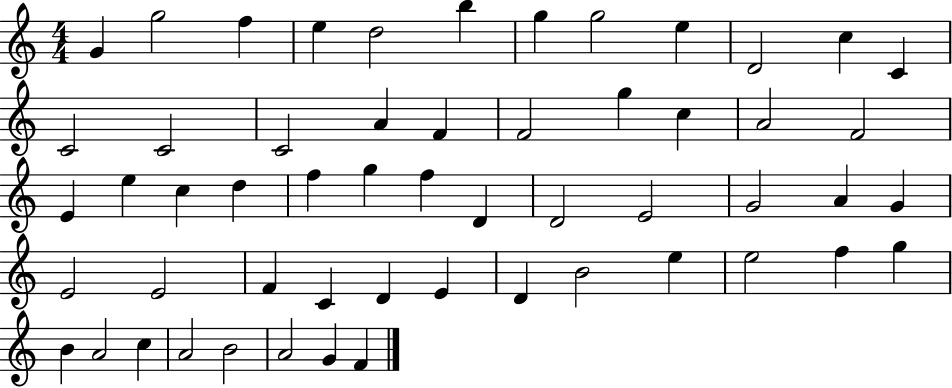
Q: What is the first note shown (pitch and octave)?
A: G4